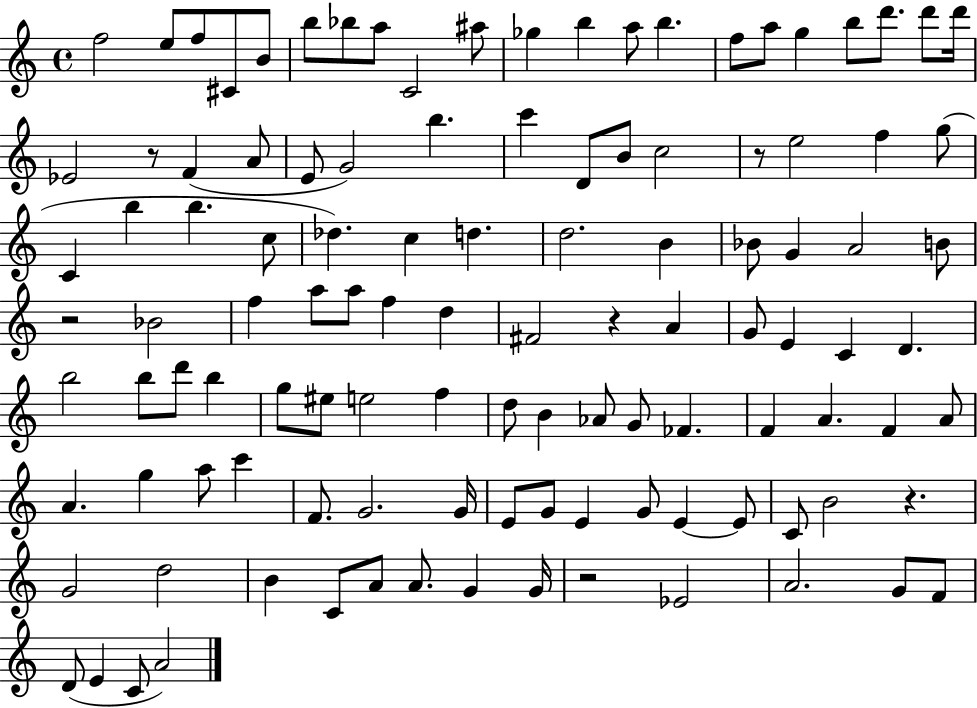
{
  \clef treble
  \time 4/4
  \defaultTimeSignature
  \key c \major
  f''2 e''8 f''8 cis'8 b'8 | b''8 bes''8 a''8 c'2 ais''8 | ges''4 b''4 a''8 b''4. | f''8 a''8 g''4 b''8 d'''8. d'''8 d'''16 | \break ees'2 r8 f'4( a'8 | e'8 g'2) b''4. | c'''4 d'8 b'8 c''2 | r8 e''2 f''4 g''8( | \break c'4 b''4 b''4. c''8 | des''4.) c''4 d''4. | d''2. b'4 | bes'8 g'4 a'2 b'8 | \break r2 bes'2 | f''4 a''8 a''8 f''4 d''4 | fis'2 r4 a'4 | g'8 e'4 c'4 d'4. | \break b''2 b''8 d'''8 b''4 | g''8 eis''8 e''2 f''4 | d''8 b'4 aes'8 g'8 fes'4. | f'4 a'4. f'4 a'8 | \break a'4. g''4 a''8 c'''4 | f'8. g'2. g'16 | e'8 g'8 e'4 g'8 e'4~ e'8 | c'8 b'2 r4. | \break g'2 d''2 | b'4 c'8 a'8 a'8. g'4 g'16 | r2 ees'2 | a'2. g'8 f'8 | \break d'8( e'4 c'8 a'2) | \bar "|."
}